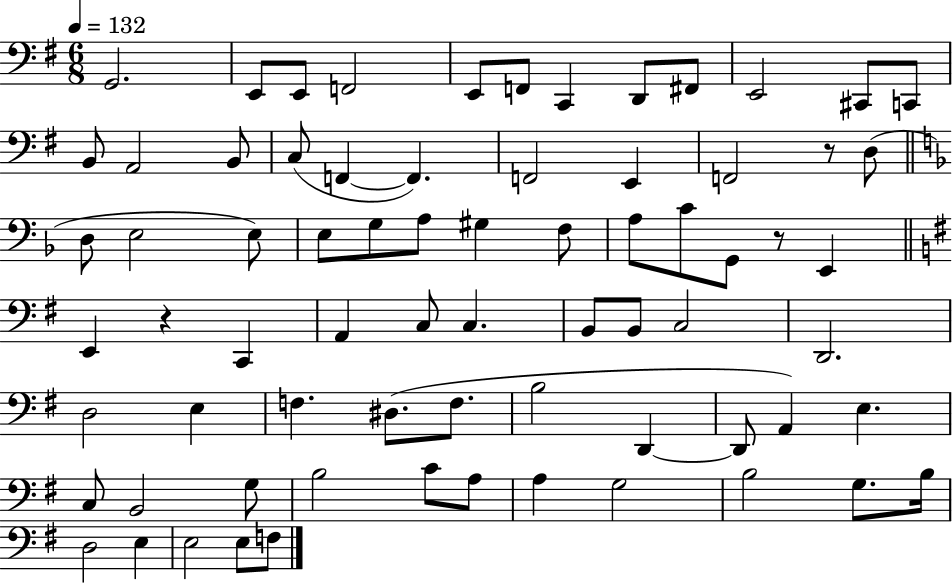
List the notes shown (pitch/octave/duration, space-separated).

G2/h. E2/e E2/e F2/h E2/e F2/e C2/q D2/e F#2/e E2/h C#2/e C2/e B2/e A2/h B2/e C3/e F2/q F2/q. F2/h E2/q F2/h R/e D3/e D3/e E3/h E3/e E3/e G3/e A3/e G#3/q F3/e A3/e C4/e G2/e R/e E2/q E2/q R/q C2/q A2/q C3/e C3/q. B2/e B2/e C3/h D2/h. D3/h E3/q F3/q. D#3/e. F3/e. B3/h D2/q D2/e A2/q E3/q. C3/e B2/h G3/e B3/h C4/e A3/e A3/q G3/h B3/h G3/e. B3/s D3/h E3/q E3/h E3/e F3/e